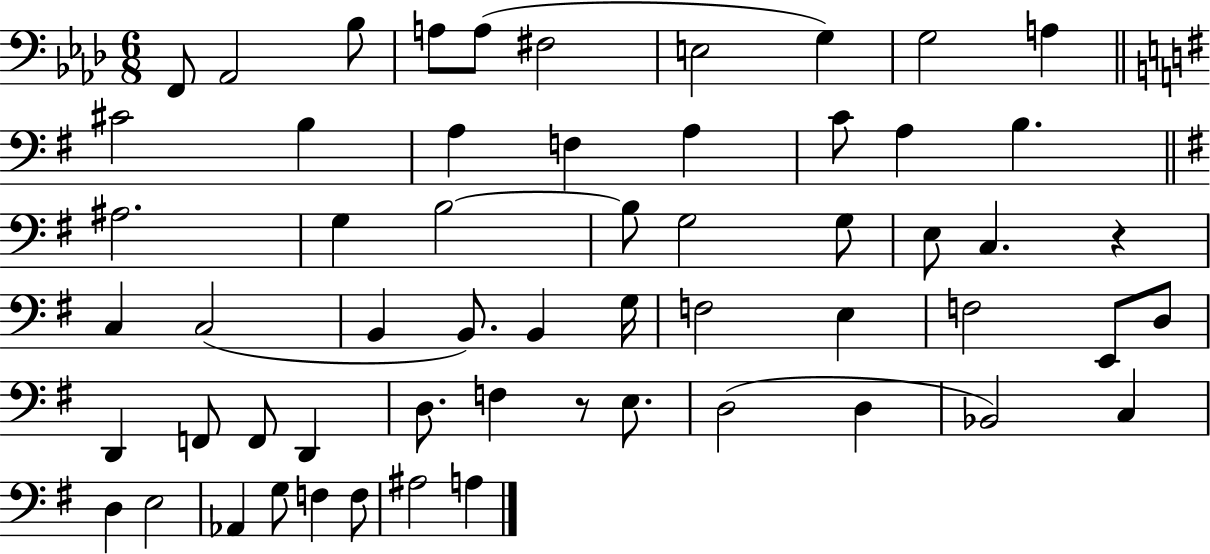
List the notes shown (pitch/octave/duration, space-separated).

F2/e Ab2/h Bb3/e A3/e A3/e F#3/h E3/h G3/q G3/h A3/q C#4/h B3/q A3/q F3/q A3/q C4/e A3/q B3/q. A#3/h. G3/q B3/h B3/e G3/h G3/e E3/e C3/q. R/q C3/q C3/h B2/q B2/e. B2/q G3/s F3/h E3/q F3/h E2/e D3/e D2/q F2/e F2/e D2/q D3/e. F3/q R/e E3/e. D3/h D3/q Bb2/h C3/q D3/q E3/h Ab2/q G3/e F3/q F3/e A#3/h A3/q